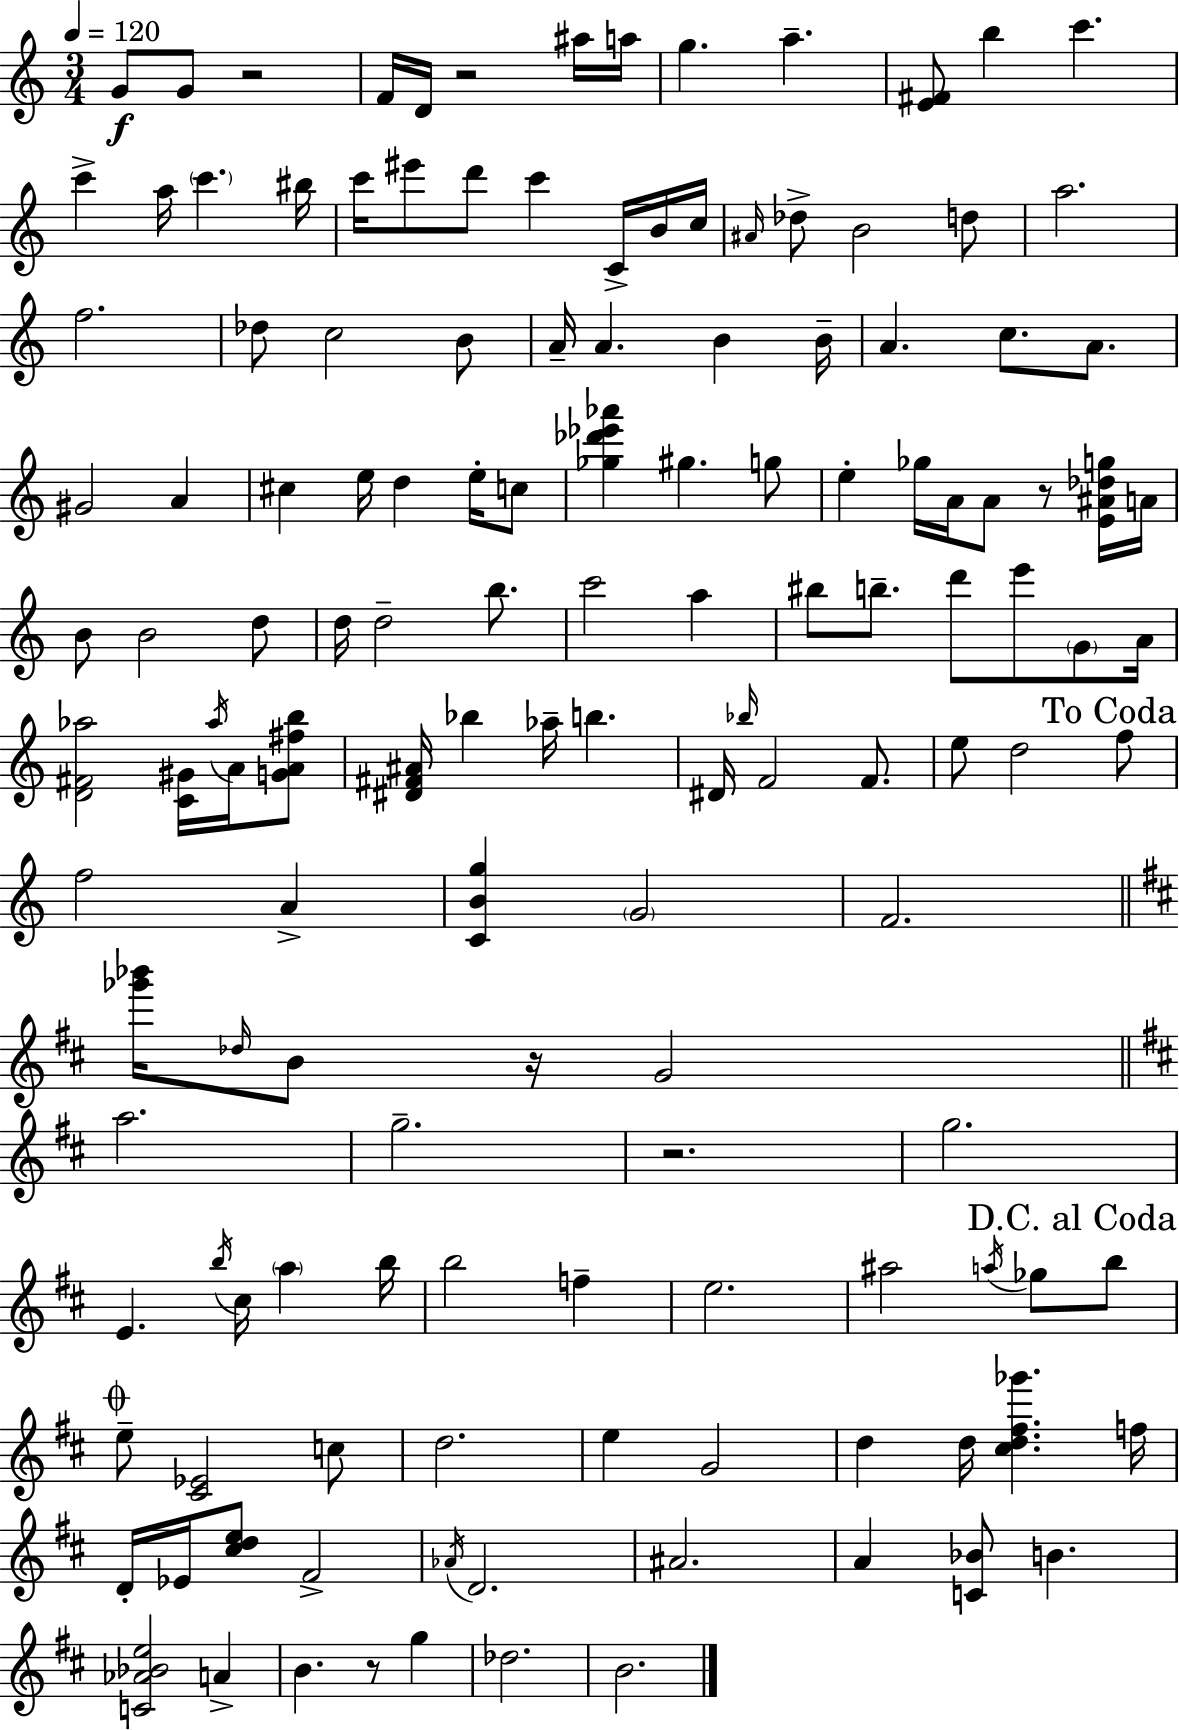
{
  \clef treble
  \numericTimeSignature
  \time 3/4
  \key c \major
  \tempo 4 = 120
  g'8\f g'8 r2 | f'16 d'16 r2 ais''16 a''16 | g''4. a''4.-- | <e' fis'>8 b''4 c'''4. | \break c'''4-> a''16 \parenthesize c'''4. bis''16 | c'''16 eis'''8 d'''8 c'''4 c'16-> b'16 c''16 | \grace { ais'16 } des''8-> b'2 d''8 | a''2. | \break f''2. | des''8 c''2 b'8 | a'16-- a'4. b'4 b'16-- | a'4. c''8. a'8. | \break gis'2 a'4 | cis''4 e''16 d''4 e''16-. c''8 | <ges'' des''' ees''' aes'''>4 gis''4. g''8 | e''4-. ges''16 a'16 a'8 r8 <e' ais' des'' g''>16 a'16 | \break b'8 b'2 d''8 | d''16 d''2-- b''8. | c'''2 a''4 | bis''8 b''8.-- d'''8 e'''8 \parenthesize g'8 a'16 | \break <d' fis' aes''>2 <c' gis'>16 \acciaccatura { aes''16 } a'16 <g' a' fis'' b''>8 | <dis' fis' ais'>16 bes''4 aes''16-- b''4. | dis'16 \grace { bes''16 } f'2 f'8. | e''8 d''2 f''8 | \break \once \override Score.RehearsalMark.break-visibility = #begin-of-line-invisible \once \override Score.RehearsalMark.self-alignment-X = #RIGHT \mark "To Coda" f''2 a'4-> | <c' b' g''>4 \parenthesize g'2 | f'2. | \bar "||" \break \key d \major <ges''' bes'''>16 \grace { des''16 } b'8 r16 g'2 | \bar "||" \break \key b \minor a''2. | g''2.-- | r2. | g''2. | \break e'4. \acciaccatura { b''16 } cis''16 \parenthesize a''4 b''16 | b''2 f''4-- | e''2. | ais''2 \acciaccatura { a''16 } ges''8 b''8 | \break \once \override Score.RehearsalMark.break-visibility = #begin-of-line-invisible \once \override Score.RehearsalMark.self-alignment-X = #RIGHT \mark "D.C. al Coda" <>^\markup { \musicglyph "scripts.coda" } e''8-- <cis' ees'>2 c''8 | d''2. | e''4 g'2 | d''4 d''16 <cis'' d'' fis'' ges'''>4. f''16 | \break d'16-. ees'16 <cis'' d'' e''>8 fis'2-> | \acciaccatura { aes'16 } d'2. | ais'2. | a'4 <c' bes'>8 b'4. | \break <c' aes' bes' e''>2 a'4-> | b'4. r8 g''4 | des''2. | b'2. | \break \bar "|."
}